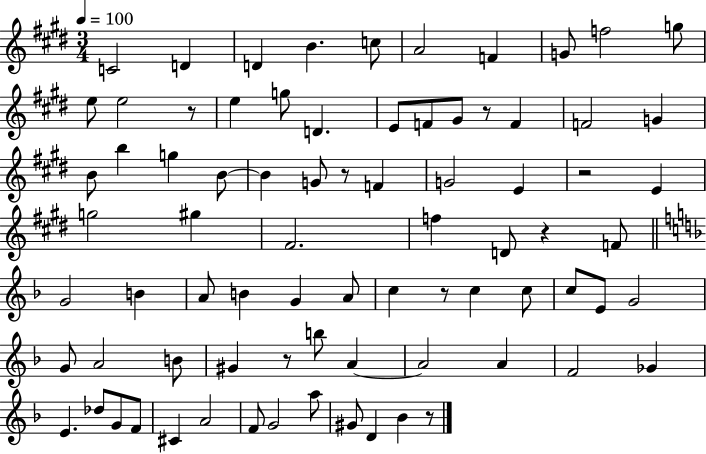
C4/h D4/q D4/q B4/q. C5/e A4/h F4/q G4/e F5/h G5/e E5/e E5/h R/e E5/q G5/e D4/q. E4/e F4/e G#4/e R/e F4/q F4/h G4/q B4/e B5/q G5/q B4/e B4/q G4/e R/e F4/q G4/h E4/q R/h E4/q G5/h G#5/q F#4/h. F5/q D4/e R/q F4/e G4/h B4/q A4/e B4/q G4/q A4/e C5/q R/e C5/q C5/e C5/e E4/e G4/h G4/e A4/h B4/e G#4/q R/e B5/e A4/q A4/h A4/q F4/h Gb4/q E4/q. Db5/e G4/e F4/e C#4/q A4/h F4/e G4/h A5/e G#4/e D4/q Bb4/q R/e